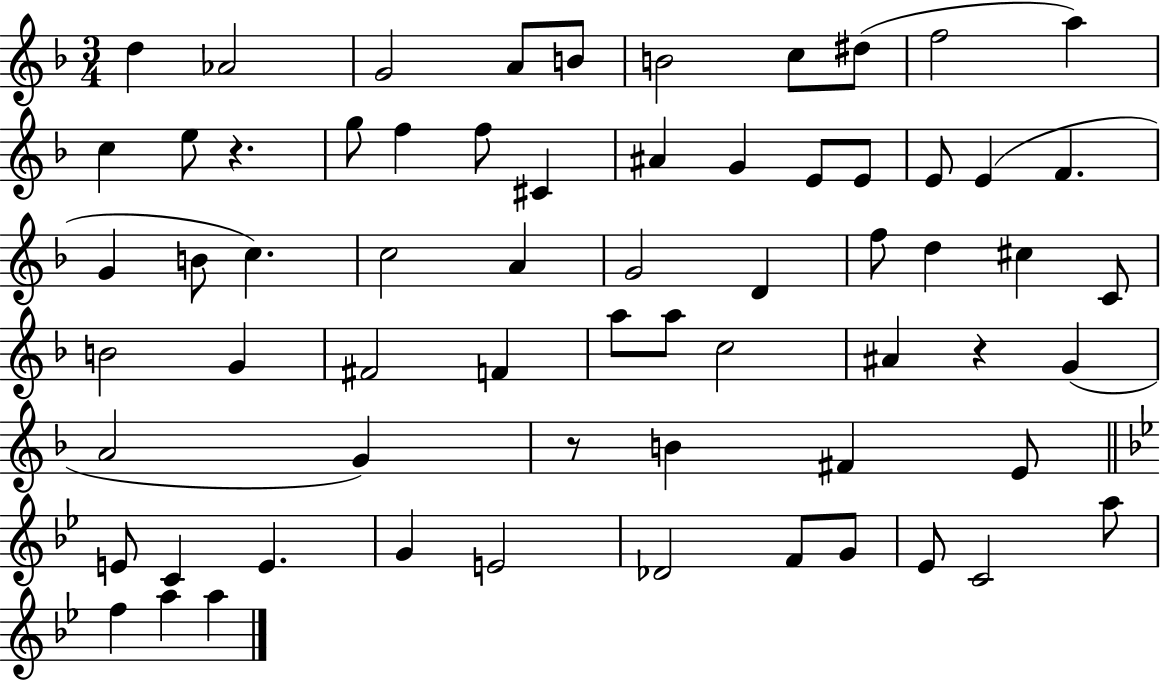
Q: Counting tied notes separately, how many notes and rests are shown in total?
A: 65